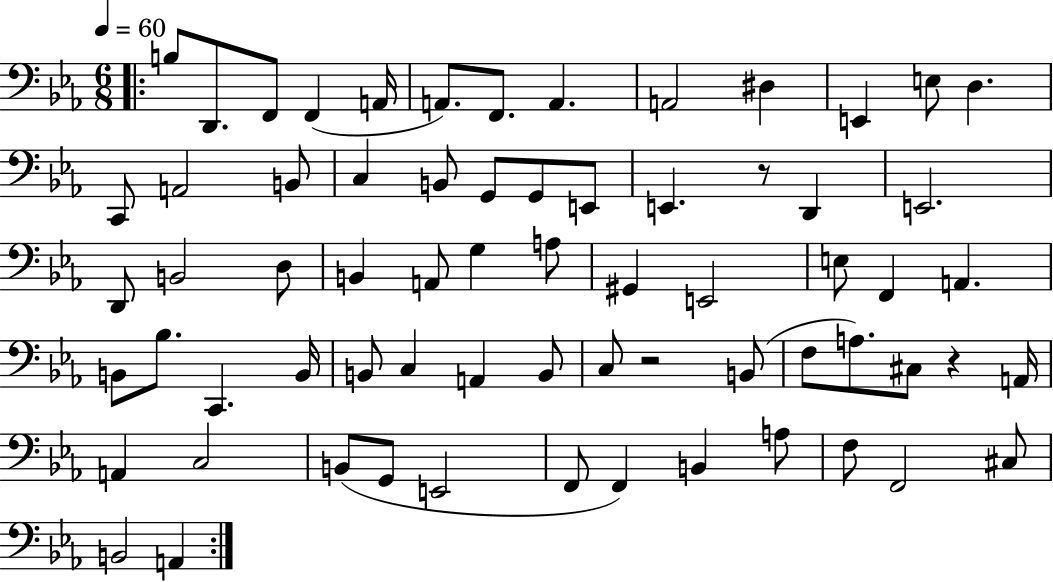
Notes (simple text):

B3/e D2/e. F2/e F2/q A2/s A2/e. F2/e. A2/q. A2/h D#3/q E2/q E3/e D3/q. C2/e A2/h B2/e C3/q B2/e G2/e G2/e E2/e E2/q. R/e D2/q E2/h. D2/e B2/h D3/e B2/q A2/e G3/q A3/e G#2/q E2/h E3/e F2/q A2/q. B2/e Bb3/e. C2/q. B2/s B2/e C3/q A2/q B2/e C3/e R/h B2/e F3/e A3/e. C#3/e R/q A2/s A2/q C3/h B2/e G2/e E2/h F2/e F2/q B2/q A3/e F3/e F2/h C#3/e B2/h A2/q